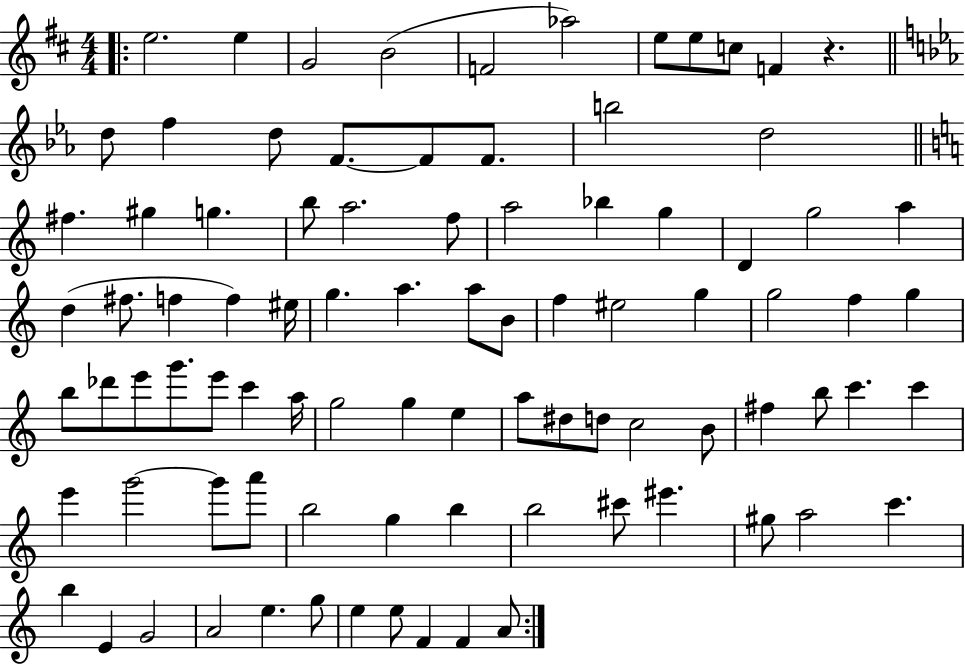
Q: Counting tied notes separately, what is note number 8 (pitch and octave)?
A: E5